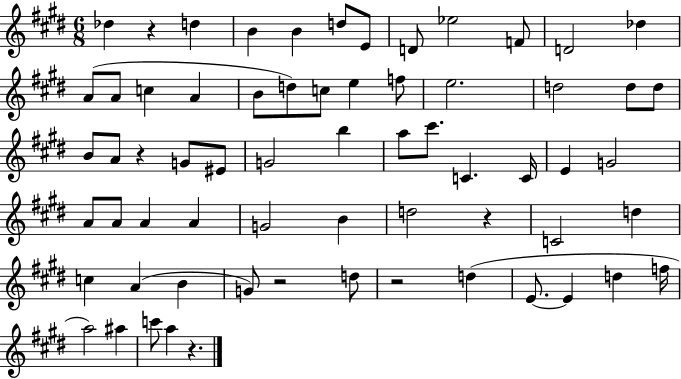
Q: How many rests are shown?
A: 6